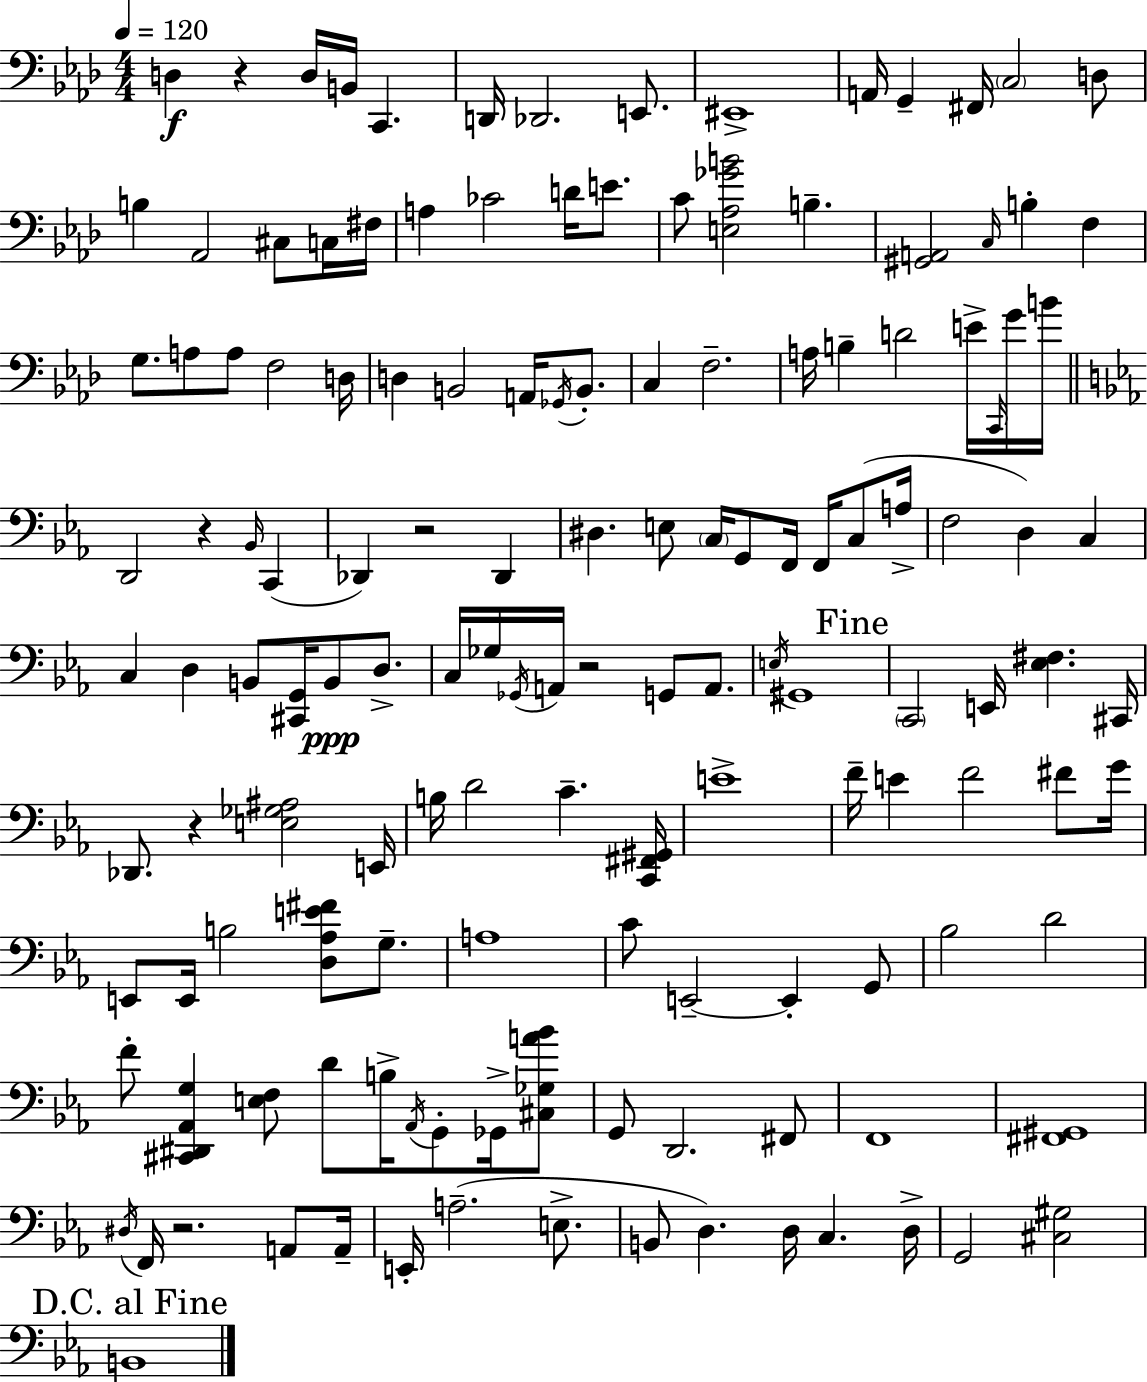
D3/q R/q D3/s B2/s C2/q. D2/s Db2/h. E2/e. E#2/w A2/s G2/q F#2/s C3/h D3/e B3/q Ab2/h C#3/e C3/s F#3/s A3/q Cb4/h D4/s E4/e. C4/e [E3,Ab3,Gb4,B4]/h B3/q. [G#2,A2]/h {C3/s} B3/q F3/q G3/e. A3/e A3/e F3/h D3/s D3/q B2/h A2/s {Gb2/s} B2/e. C3/q F3/h. A3/s B3/q D4/h E4/s {C2/s} G4/s B4/s D2/h R/q {Bb2/s} C2/q Db2/q R/h Db2/q D#3/q. E3/e C3/s G2/e F2/s F2/s C3/e A3/s F3/h D3/q C3/q C3/q D3/q B2/e [C#2,G2]/s B2/e D3/e. C3/s Gb3/s {Gb2/s} A2/s R/h G2/e A2/e. {E3/s} G#2/w C2/h E2/s [Eb3,F#3]/q. C#2/s Db2/e. R/q [E3,Gb3,A#3]/h E2/s B3/s D4/h C4/q. [C2,F#2,G#2]/s E4/w F4/s E4/q F4/h F#4/e G4/s E2/e E2/s B3/h [D3,Ab3,E4,F#4]/e G3/e. A3/w C4/e E2/h E2/q G2/e Bb3/h D4/h F4/e [C#2,D#2,Ab2,G3]/q [E3,F3]/e D4/e B3/s {Ab2/s} G2/e Gb2/s [C#3,Gb3,A4,Bb4]/e G2/e D2/h. F#2/e F2/w [F#2,G#2]/w {D#3/s} F2/s R/h. A2/e A2/s E2/s A3/h. E3/e. B2/e D3/q. D3/s C3/q. D3/s G2/h [C#3,G#3]/h B2/w